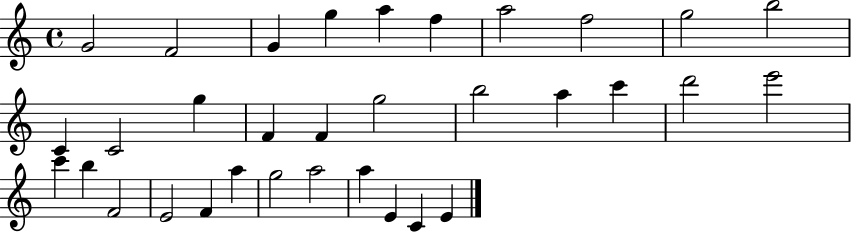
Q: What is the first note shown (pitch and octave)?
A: G4